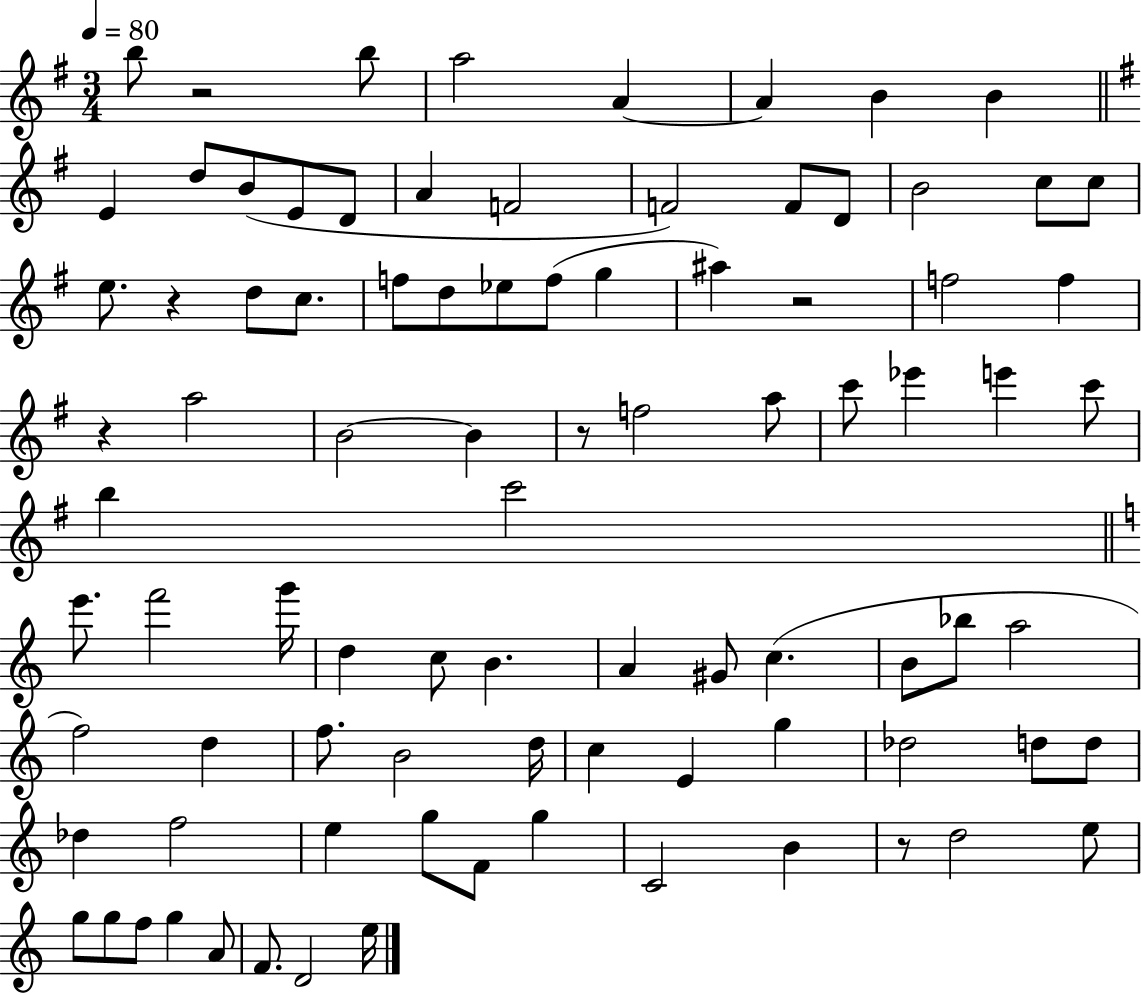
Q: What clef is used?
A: treble